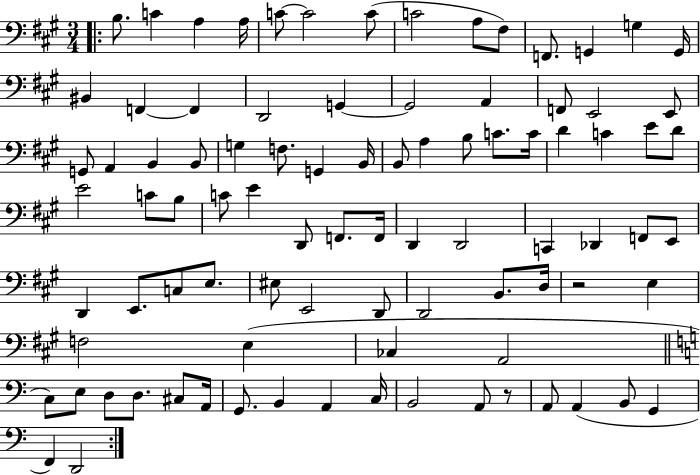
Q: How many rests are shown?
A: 2